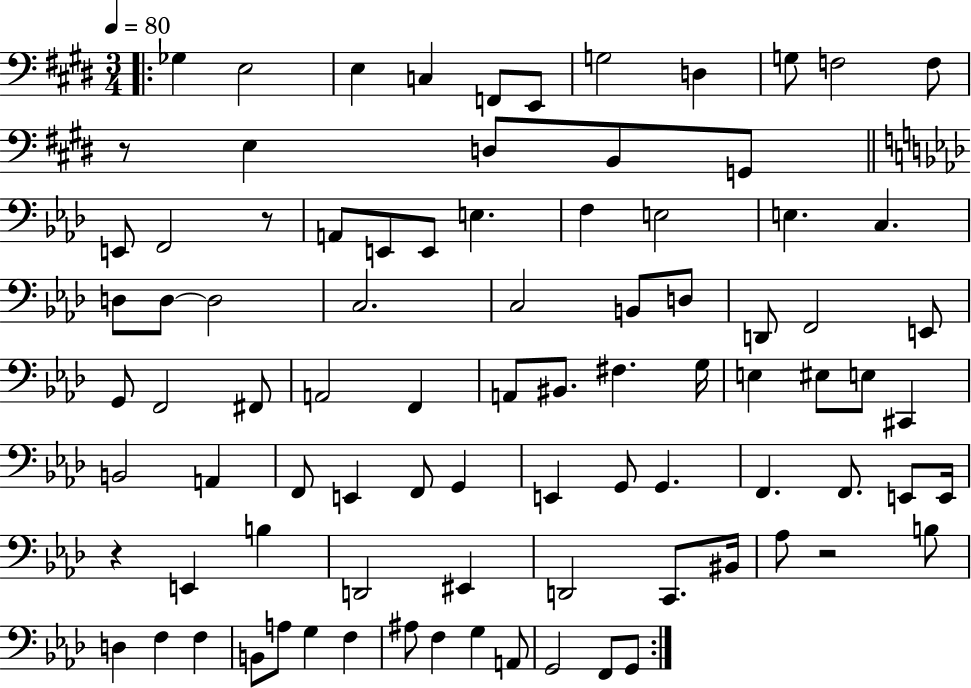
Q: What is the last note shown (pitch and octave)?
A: G2